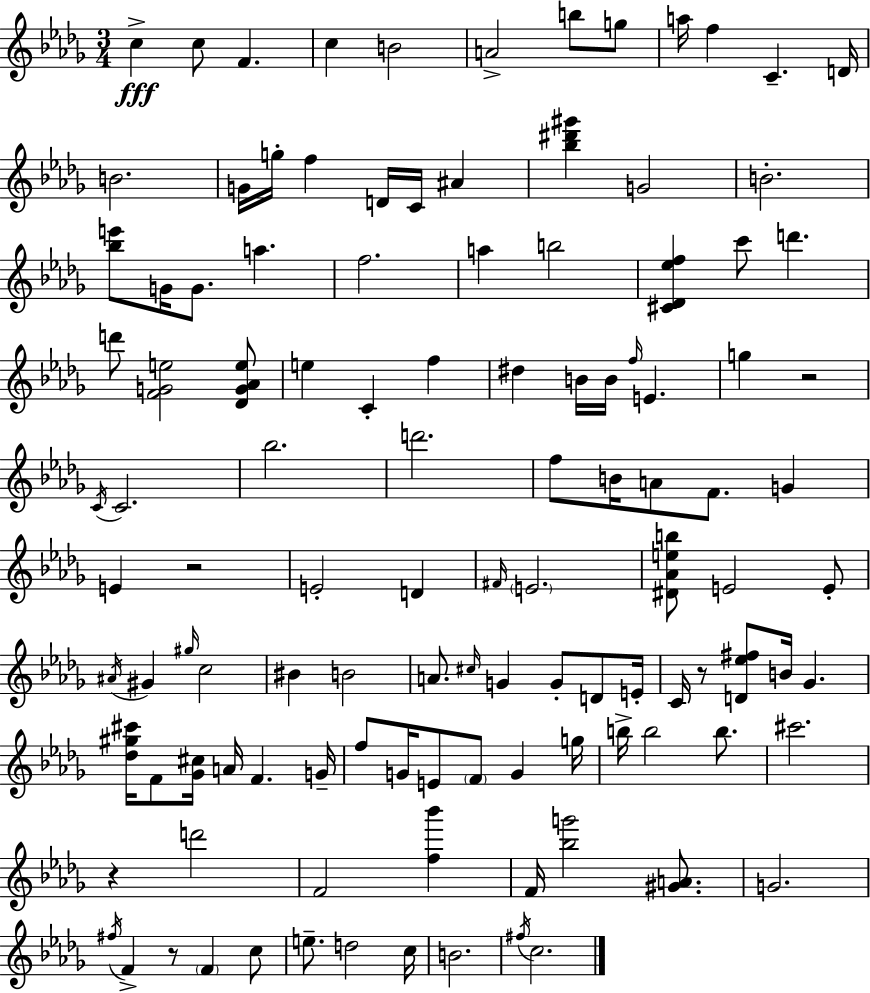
C5/q C5/e F4/q. C5/q B4/h A4/h B5/e G5/e A5/s F5/q C4/q. D4/s B4/h. G4/s G5/s F5/q D4/s C4/s A#4/q [Bb5,D#6,G#6]/q G4/h B4/h. [Bb5,E6]/e G4/s G4/e. A5/q. F5/h. A5/q B5/h [C#4,Db4,Eb5,F5]/q C6/e D6/q. D6/e [F4,G4,E5]/h [Db4,G4,Ab4,E5]/e E5/q C4/q F5/q D#5/q B4/s B4/s {F5/s} E4/q. G5/q R/h {C4/s} C4/h. Bb5/h. D6/h. F5/e B4/s A4/e F4/e. G4/q E4/q R/h E4/h D4/q {F#4/s} E4/h. [D#4,Ab4,E5,B5]/e E4/h E4/e {A#4/s} G#4/q {G#5/s} C5/h B#4/q B4/h A4/e. {C#5/s} G4/q G4/e D4/e E4/s C4/s R/e [D4,Eb5,F#5]/e B4/s Gb4/q. [Db5,G#5,C#6]/s F4/e [Gb4,C#5]/s A4/s F4/q. G4/s F5/e G4/s E4/e F4/e G4/q G5/s B5/s B5/h B5/e. C#6/h. R/q D6/h F4/h [F5,Bb6]/q F4/s [Bb5,G6]/h [G#4,A4]/e. G4/h. {F#5/s} F4/q R/e F4/q C5/e E5/e. D5/h C5/s B4/h. {F#5/s} C5/h.